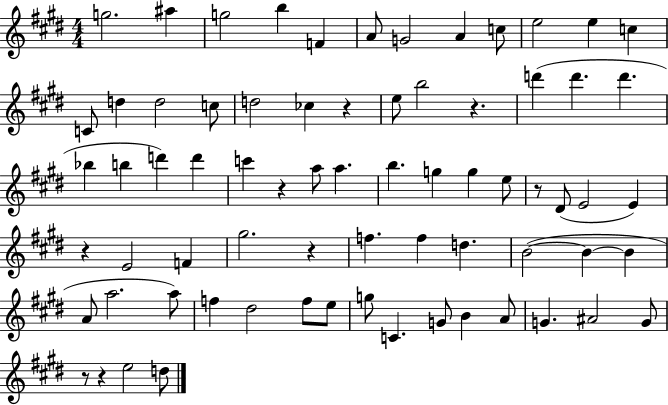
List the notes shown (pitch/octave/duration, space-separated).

G5/h. A#5/q G5/h B5/q F4/q A4/e G4/h A4/q C5/e E5/h E5/q C5/q C4/e D5/q D5/h C5/e D5/h Cb5/q R/q E5/e B5/h R/q. D6/q D6/q. D6/q. Bb5/q B5/q D6/q D6/q C6/q R/q A5/e A5/q. B5/q. G5/q G5/q E5/e R/e D#4/e E4/h E4/q R/q E4/h F4/q G#5/h. R/q F5/q. F5/q D5/q. B4/h B4/q B4/q A4/e A5/h. A5/e F5/q D#5/h F5/e E5/e G5/e C4/q. G4/e B4/q A4/e G4/q. A#4/h G4/e R/e R/q E5/h D5/e